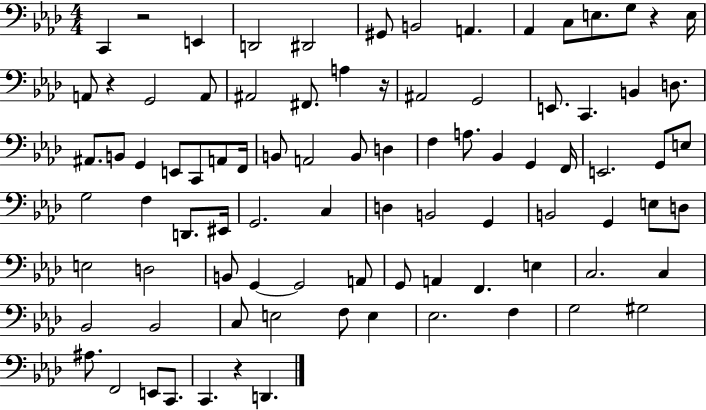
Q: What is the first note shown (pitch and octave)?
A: C2